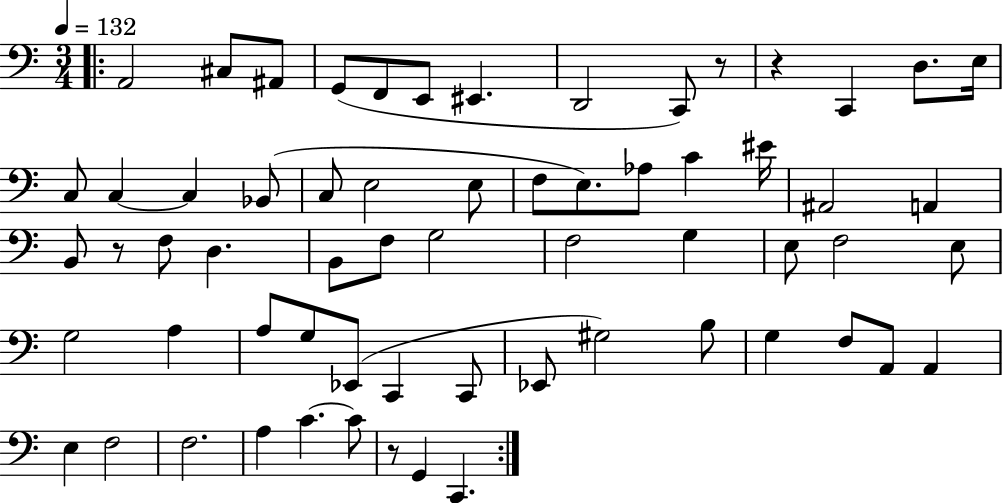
A2/h C#3/e A#2/e G2/e F2/e E2/e E#2/q. D2/h C2/e R/e R/q C2/q D3/e. E3/s C3/e C3/q C3/q Bb2/e C3/e E3/h E3/e F3/e E3/e. Ab3/e C4/q E#4/s A#2/h A2/q B2/e R/e F3/e D3/q. B2/e F3/e G3/h F3/h G3/q E3/e F3/h E3/e G3/h A3/q A3/e G3/e Eb2/e C2/q C2/e Eb2/e G#3/h B3/e G3/q F3/e A2/e A2/q E3/q F3/h F3/h. A3/q C4/q. C4/e R/e G2/q C2/q.